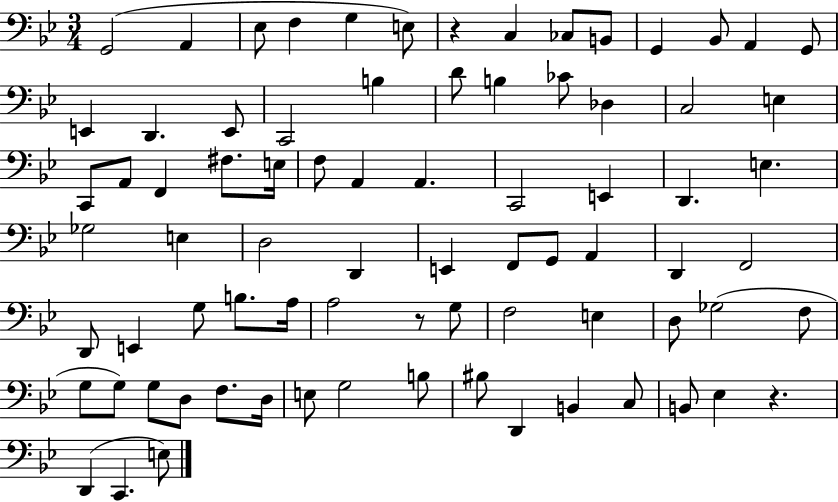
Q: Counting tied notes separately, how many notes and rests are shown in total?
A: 79